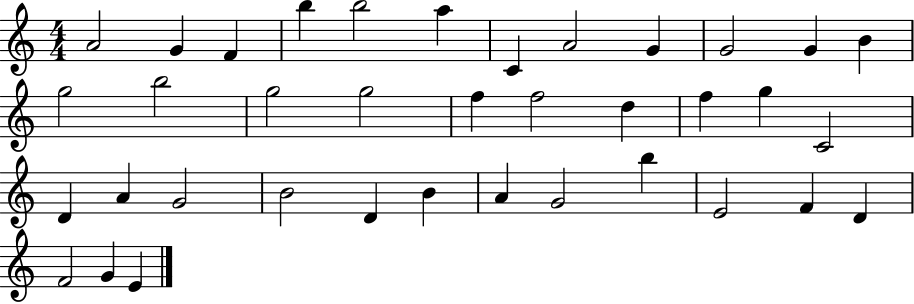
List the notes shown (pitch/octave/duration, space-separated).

A4/h G4/q F4/q B5/q B5/h A5/q C4/q A4/h G4/q G4/h G4/q B4/q G5/h B5/h G5/h G5/h F5/q F5/h D5/q F5/q G5/q C4/h D4/q A4/q G4/h B4/h D4/q B4/q A4/q G4/h B5/q E4/h F4/q D4/q F4/h G4/q E4/q